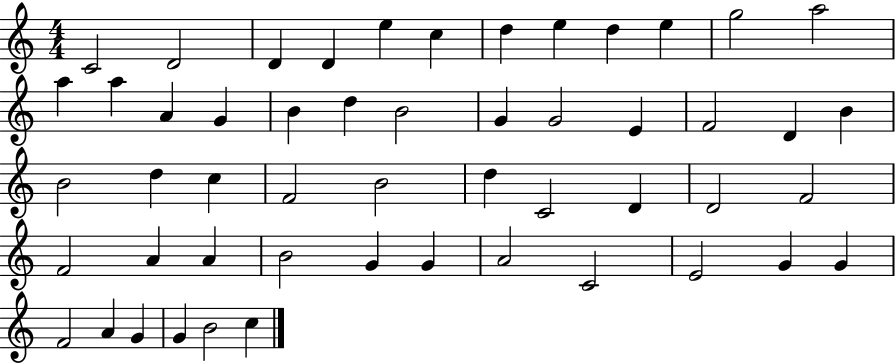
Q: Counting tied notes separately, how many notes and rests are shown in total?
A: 52